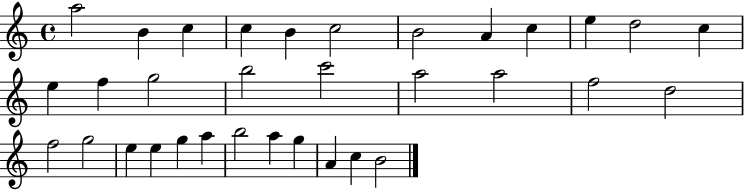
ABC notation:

X:1
T:
M:C
L:1/8
K:C
a4 B2 c2 | c2 B2 c4 | B4 A2 c2 | e2 d4 c2 |
e2 f2 g4 | b4 c'4 | a4 a4 | f4 d4 |
f4 g4 | e2 e2 g2 a2 | b4 a2 g2 | A2 c2 B4 |]